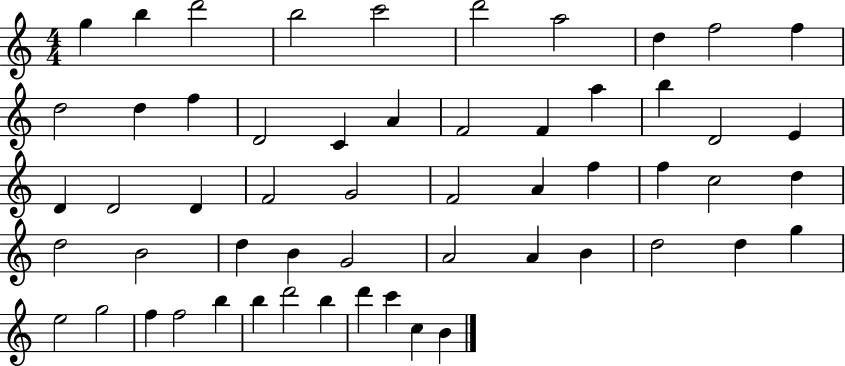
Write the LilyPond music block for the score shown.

{
  \clef treble
  \numericTimeSignature
  \time 4/4
  \key c \major
  g''4 b''4 d'''2 | b''2 c'''2 | d'''2 a''2 | d''4 f''2 f''4 | \break d''2 d''4 f''4 | d'2 c'4 a'4 | f'2 f'4 a''4 | b''4 d'2 e'4 | \break d'4 d'2 d'4 | f'2 g'2 | f'2 a'4 f''4 | f''4 c''2 d''4 | \break d''2 b'2 | d''4 b'4 g'2 | a'2 a'4 b'4 | d''2 d''4 g''4 | \break e''2 g''2 | f''4 f''2 b''4 | b''4 d'''2 b''4 | d'''4 c'''4 c''4 b'4 | \break \bar "|."
}